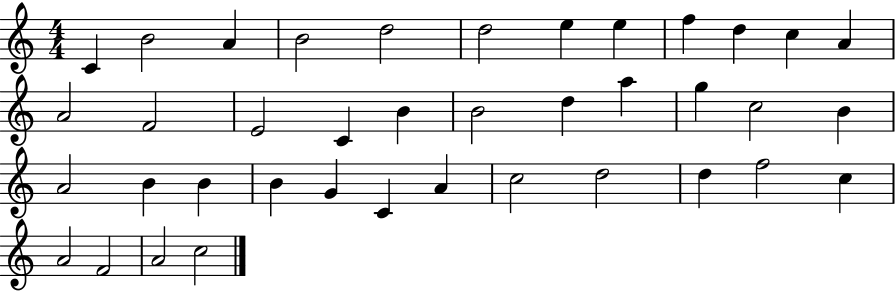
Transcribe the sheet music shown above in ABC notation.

X:1
T:
M:4/4
L:1/8
K:C
C2 B4 A2 | B4 d4 | d4 e2 e2 | f2 d2 c2 A2 |
A4 F4 | E4 C2 B2 | B4 d2 a2 | g2 c4 B2 |
A4 B2 B2 | B2 G2 C2 A2 | c4 d4 | d2 f4 c2 |
A4 F4 | A4 c4 |]